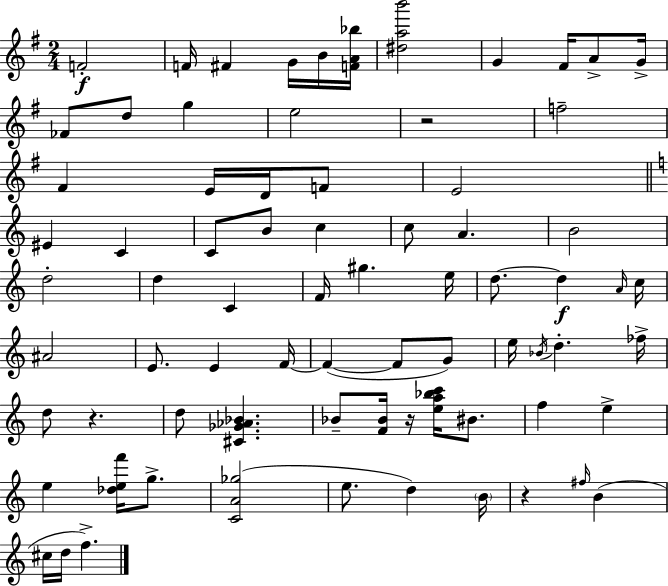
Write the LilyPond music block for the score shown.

{
  \clef treble
  \numericTimeSignature
  \time 2/4
  \key g \major
  f'2-.\f | f'16 fis'4 g'16 b'16 <f' a' bes''>16 | <dis'' a'' b'''>2 | g'4 fis'16 a'8-> g'16-> | \break fes'8 d''8 g''4 | e''2 | r2 | f''2-- | \break fis'4 e'16 d'16 f'8 | e'2 | \bar "||" \break \key a \minor eis'4 c'4 | c'8 b'8 c''4 | c''8 a'4. | b'2 | \break d''2-. | d''4 c'4 | f'16 gis''4. e''16 | d''8.~ d''4\f \grace { a'16 } c''16 | \break ais'2 | e'8. e'4 f'16~ | f'4~( f'8 g'8) | e''16 \acciaccatura { bes'16 } d''4.-. fes''16-> | \break d''8 r4. | d''8 <cis' ges' aes' bes'>4. | bes'8-- <f' bes'>16 r16 <e'' a'' bes'' c'''>16 bis'8. | f''4 e''4-> | \break e''4 <des'' e'' f'''>16 g''8.-> | <c' a' ges''>2( | e''8. d''4) \parenthesize b'16 | r4 \grace { fis''16 }( b'4 | \break cis''16 d''16 f''4.->) | \bar "|."
}